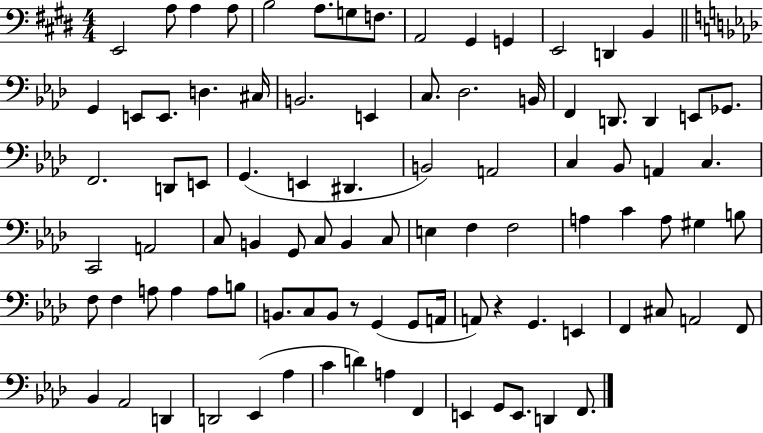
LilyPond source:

{
  \clef bass
  \numericTimeSignature
  \time 4/4
  \key e \major
  e,2 a8 a4 a8 | b2 a8. g8 f8. | a,2 gis,4 g,4 | e,2 d,4 b,4 | \break \bar "||" \break \key aes \major g,4 e,8 e,8. d4. cis16 | b,2. e,4 | c8. des2. b,16 | f,4 d,8. d,4 e,8 ges,8. | \break f,2. d,8 e,8 | g,4.( e,4 dis,4. | b,2) a,2 | c4 bes,8 a,4 c4. | \break c,2 a,2 | c8 b,4 g,8 c8 b,4 c8 | e4 f4 f2 | a4 c'4 a8 gis4 b8 | \break f8 f4 a8 a4 a8 b8 | b,8. c8 b,8 r8 g,4( g,8 a,16 | a,8) r4 g,4. e,4 | f,4 cis8 a,2 f,8 | \break bes,4 aes,2 d,4 | d,2 ees,4( aes4 | c'4 d'4) a4 f,4 | e,4 g,8 e,8. d,4 f,8. | \break \bar "|."
}